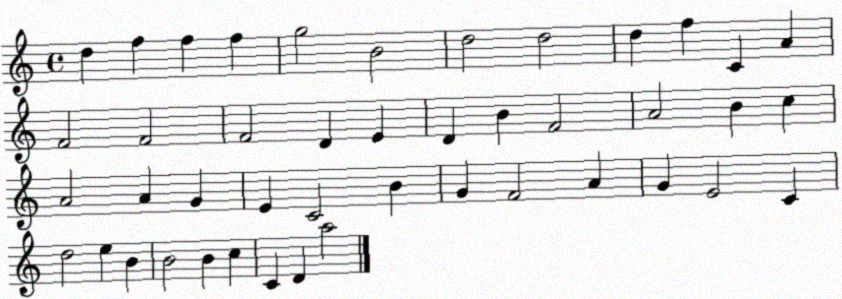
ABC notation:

X:1
T:
M:C
L:1/8
K:C
d2 f2 f2 f2 | g4 B4 | d4 d4 | d2 f2 C2 A2 |
F4 F4 | F4 D2 E2 | D2 B2 F4 | A4 B2 c2 |
A4 A2 G2 | E2 C4 B2 | G2 F4 A2 | G2 E4 C2 |
d4 e2 B2 | B4 B2 c2 | C2 D2 a4 |]